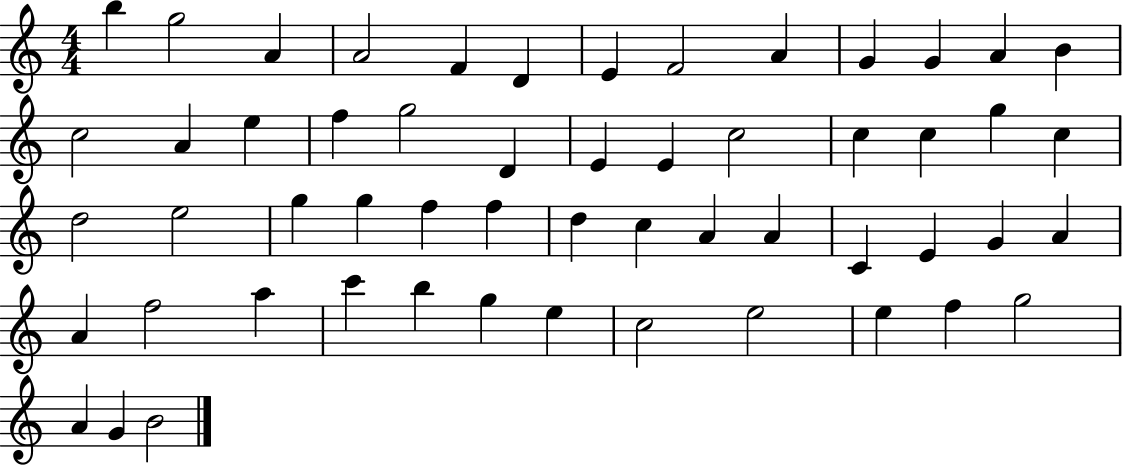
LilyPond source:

{
  \clef treble
  \numericTimeSignature
  \time 4/4
  \key c \major
  b''4 g''2 a'4 | a'2 f'4 d'4 | e'4 f'2 a'4 | g'4 g'4 a'4 b'4 | \break c''2 a'4 e''4 | f''4 g''2 d'4 | e'4 e'4 c''2 | c''4 c''4 g''4 c''4 | \break d''2 e''2 | g''4 g''4 f''4 f''4 | d''4 c''4 a'4 a'4 | c'4 e'4 g'4 a'4 | \break a'4 f''2 a''4 | c'''4 b''4 g''4 e''4 | c''2 e''2 | e''4 f''4 g''2 | \break a'4 g'4 b'2 | \bar "|."
}